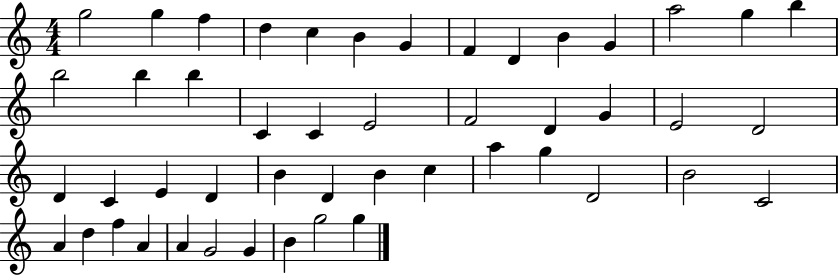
{
  \clef treble
  \numericTimeSignature
  \time 4/4
  \key c \major
  g''2 g''4 f''4 | d''4 c''4 b'4 g'4 | f'4 d'4 b'4 g'4 | a''2 g''4 b''4 | \break b''2 b''4 b''4 | c'4 c'4 e'2 | f'2 d'4 g'4 | e'2 d'2 | \break d'4 c'4 e'4 d'4 | b'4 d'4 b'4 c''4 | a''4 g''4 d'2 | b'2 c'2 | \break a'4 d''4 f''4 a'4 | a'4 g'2 g'4 | b'4 g''2 g''4 | \bar "|."
}